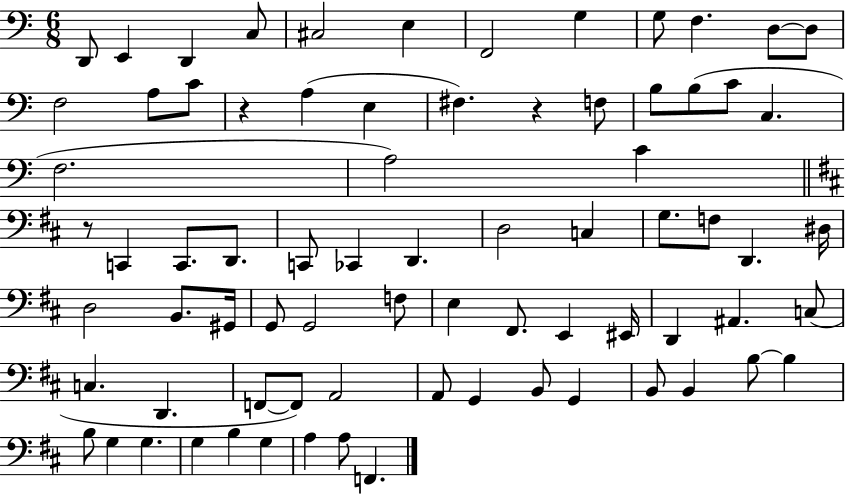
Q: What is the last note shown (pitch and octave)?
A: F2